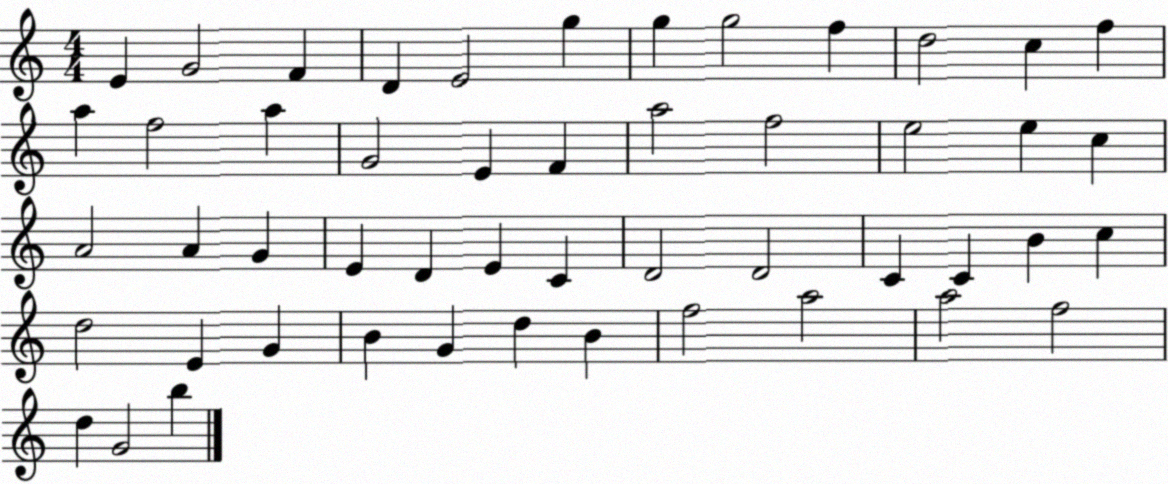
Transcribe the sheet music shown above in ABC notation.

X:1
T:
M:4/4
L:1/8
K:C
E2 G4 F2 | D2 E4 g2 | g2 g4 f2 | d4 c2 f2 |
a2 f4 a2 | G4 E2 F2 | a4 f4 | e4 e2 c2 |
A4 A2 G2 | E2 D2 E2 C2 | D4 D4 | C2 C2 B2 c2 |
d4 E2 G2 | B2 G2 d2 B2 | f4 a4 | a4 f4 |
d2 G4 b2 |]